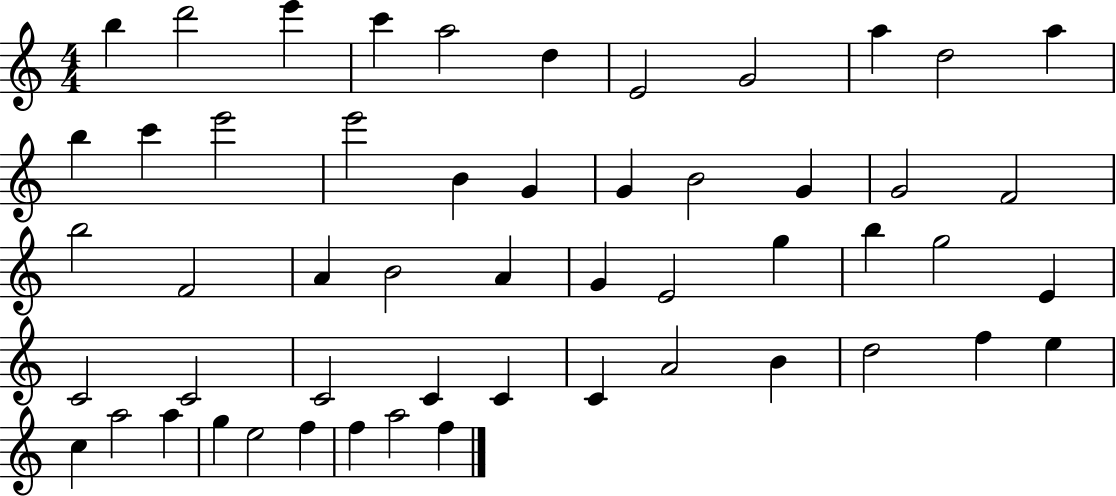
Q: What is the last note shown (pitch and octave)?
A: F5